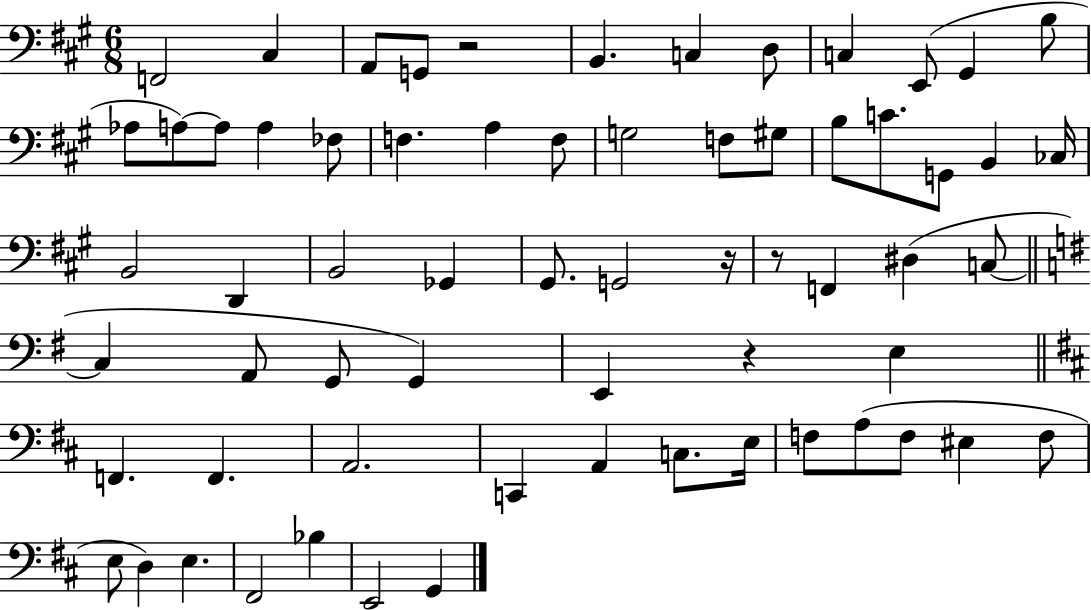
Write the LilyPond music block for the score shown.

{
  \clef bass
  \numericTimeSignature
  \time 6/8
  \key a \major
  f,2 cis4 | a,8 g,8 r2 | b,4. c4 d8 | c4 e,8( gis,4 b8 | \break aes8 a8~) a8 a4 fes8 | f4. a4 f8 | g2 f8 gis8 | b8 c'8. g,8 b,4 ces16 | \break b,2 d,4 | b,2 ges,4 | gis,8. g,2 r16 | r8 f,4 dis4( c8~ | \break \bar "||" \break \key g \major c4 a,8 g,8 g,4) | e,4 r4 e4 | \bar "||" \break \key d \major f,4. f,4. | a,2. | c,4 a,4 c8. e16 | f8 a8( f8 eis4 f8 | \break e8 d4) e4. | fis,2 bes4 | e,2 g,4 | \bar "|."
}